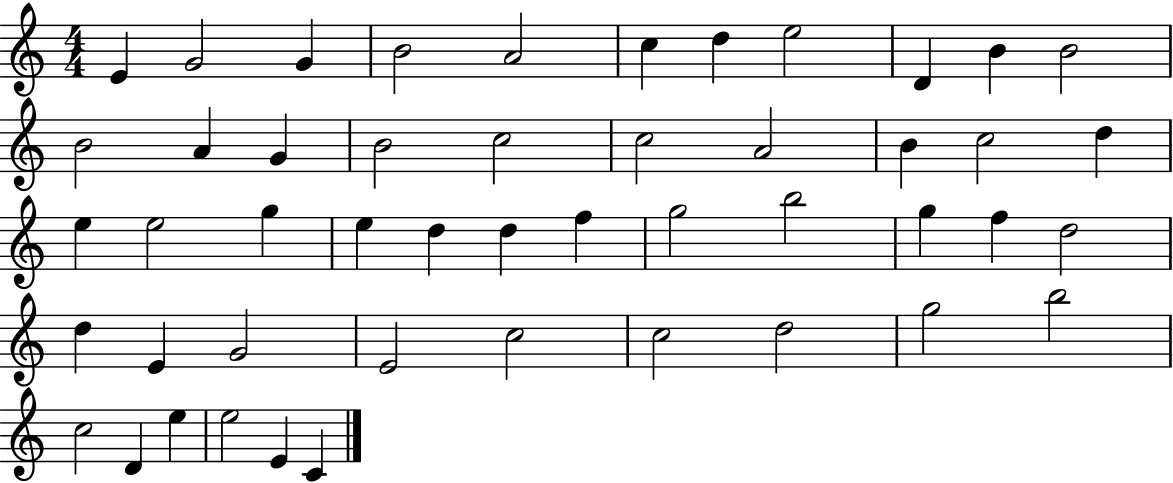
X:1
T:
M:4/4
L:1/8
K:C
E2 G4 G2 | B4 A4 | c2 d2 e4 | D2 B2 B4 |
B4 A2 G2 | B4 c4 | c4 A4 | B2 c4 d2 |
e2 e4 g2 | e2 d2 d2 f2 | g4 b4 | g2 f2 d4 |
d2 E2 G4 | E4 c4 | c4 d4 | g4 b4 |
c4 D2 e2 | e4 E2 C2 |]